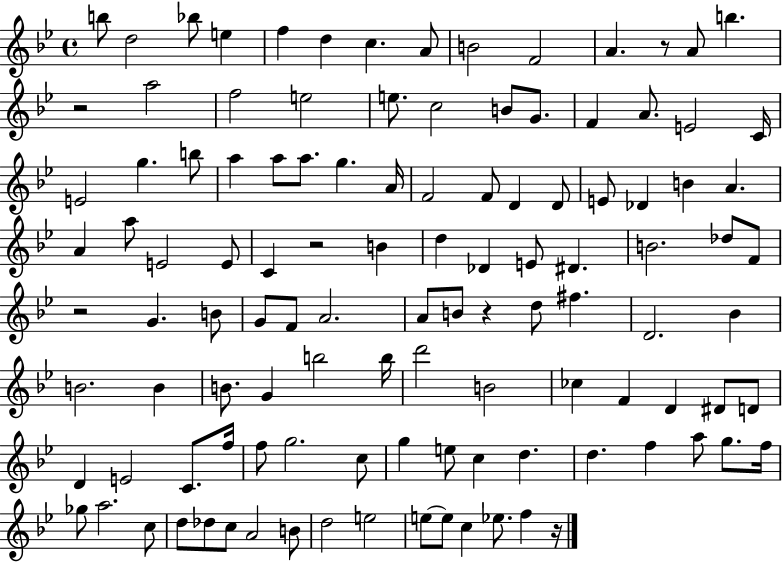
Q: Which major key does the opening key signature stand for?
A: Bb major